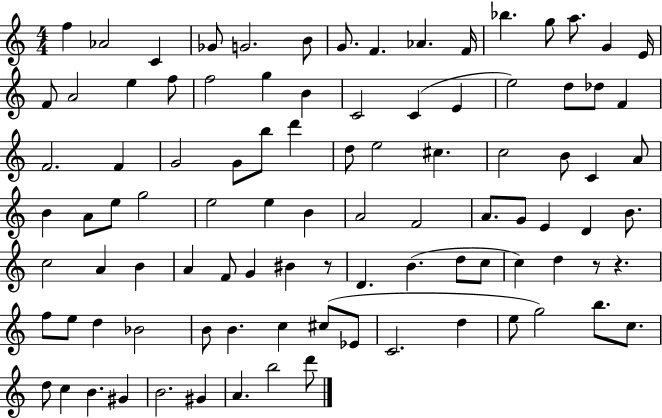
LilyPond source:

{
  \clef treble
  \numericTimeSignature
  \time 4/4
  \key c \major
  f''4 aes'2 c'4 | ges'8 g'2. b'8 | g'8. f'4. aes'4. f'16 | bes''4. g''8 a''8. g'4 e'16 | \break f'8 a'2 e''4 f''8 | f''2 g''4 b'4 | c'2 c'4( e'4 | e''2) d''8 des''8 f'4 | \break f'2. f'4 | g'2 g'8 b''8 d'''4 | d''8 e''2 cis''4. | c''2 b'8 c'4 a'8 | \break b'4 a'8 e''8 g''2 | e''2 e''4 b'4 | a'2 f'2 | a'8. g'8 e'4 d'4 b'8. | \break c''2 a'4 b'4 | a'4 f'8 g'4 bis'4 r8 | d'4. b'4.( d''8 c''8 | c''4) d''4 r8 r4. | \break f''8 e''8 d''4 bes'2 | b'8 b'4. c''4 cis''8( ees'8 | c'2. d''4 | e''8 g''2) b''8. c''8. | \break d''8 c''4 b'4. gis'4 | b'2. gis'4 | a'4. b''2 d'''8 | \bar "|."
}